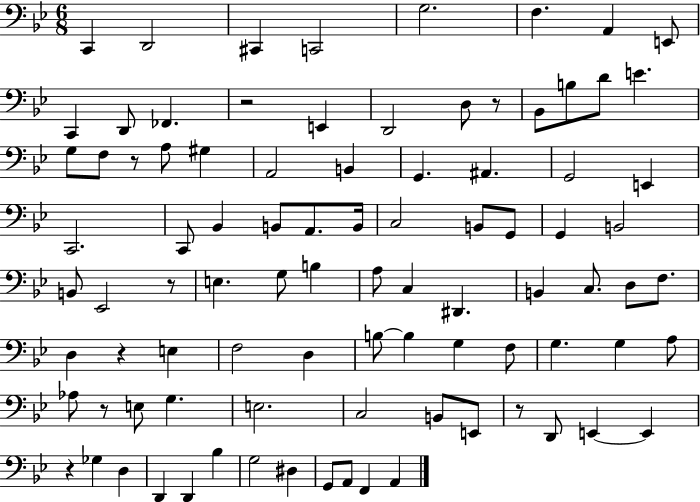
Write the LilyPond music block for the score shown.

{
  \clef bass
  \numericTimeSignature
  \time 6/8
  \key bes \major
  c,4 d,2 | cis,4 c,2 | g2. | f4. a,4 e,8 | \break c,4 d,8 fes,4. | r2 e,4 | d,2 d8 r8 | bes,8 b8 d'8 e'4. | \break g8 f8 r8 a8 gis4 | a,2 b,4 | g,4. ais,4. | g,2 e,4 | \break c,2. | c,8 bes,4 b,8 a,8. b,16 | c2 b,8 g,8 | g,4 b,2 | \break b,8 ees,2 r8 | e4. g8 b4 | a8 c4 dis,4. | b,4 c8. d8 f8. | \break d4 r4 e4 | f2 d4 | b8~ b4 g4 f8 | g4. g4 a8 | \break aes8 r8 e8 g4. | e2. | c2 b,8 e,8 | r8 d,8 e,4~ e,4 | \break r4 ges4 d4 | d,4 d,4 bes4 | g2 dis4 | g,8 a,8 f,4 a,4 | \break \bar "|."
}